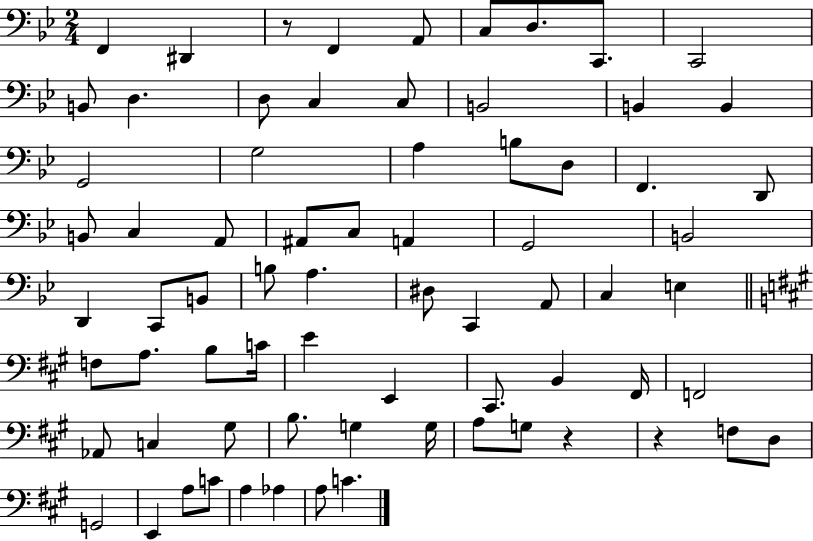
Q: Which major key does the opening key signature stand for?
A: Bb major